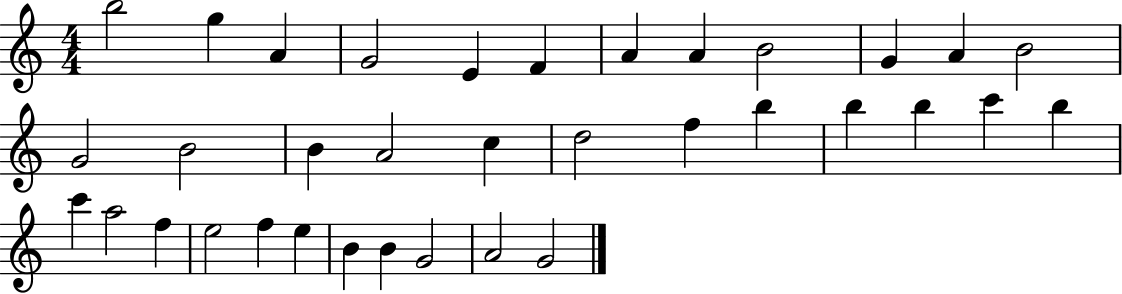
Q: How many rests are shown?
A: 0